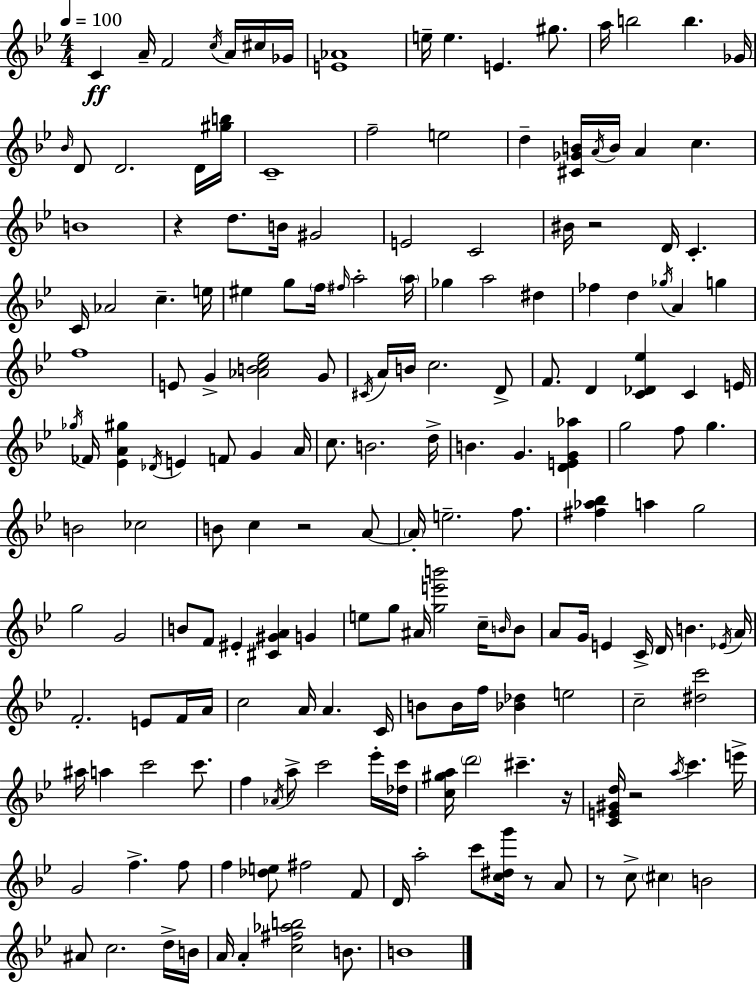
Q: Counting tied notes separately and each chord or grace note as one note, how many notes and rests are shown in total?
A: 185